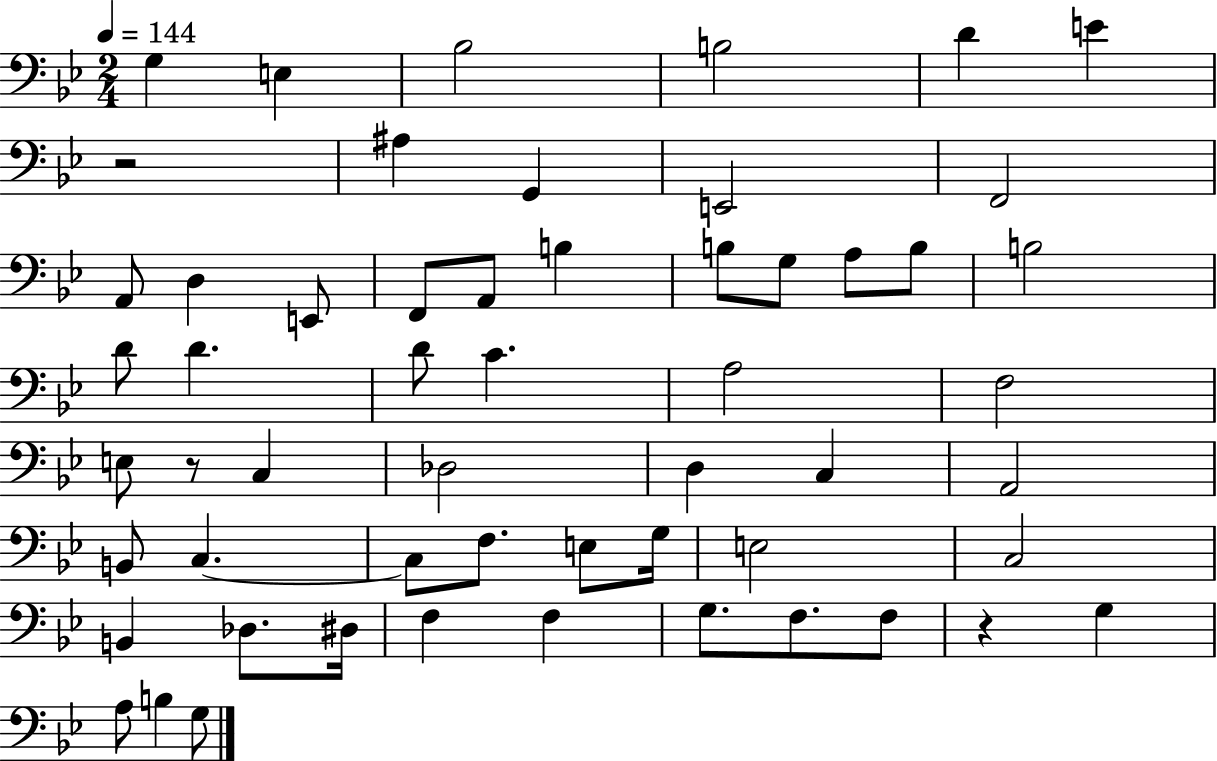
{
  \clef bass
  \numericTimeSignature
  \time 2/4
  \key bes \major
  \tempo 4 = 144
  g4 e4 | bes2 | b2 | d'4 e'4 | \break r2 | ais4 g,4 | e,2 | f,2 | \break a,8 d4 e,8 | f,8 a,8 b4 | b8 g8 a8 b8 | b2 | \break d'8 d'4. | d'8 c'4. | a2 | f2 | \break e8 r8 c4 | des2 | d4 c4 | a,2 | \break b,8 c4.~ | c8 f8. e8 g16 | e2 | c2 | \break b,4 des8. dis16 | f4 f4 | g8. f8. f8 | r4 g4 | \break a8 b4 g8 | \bar "|."
}